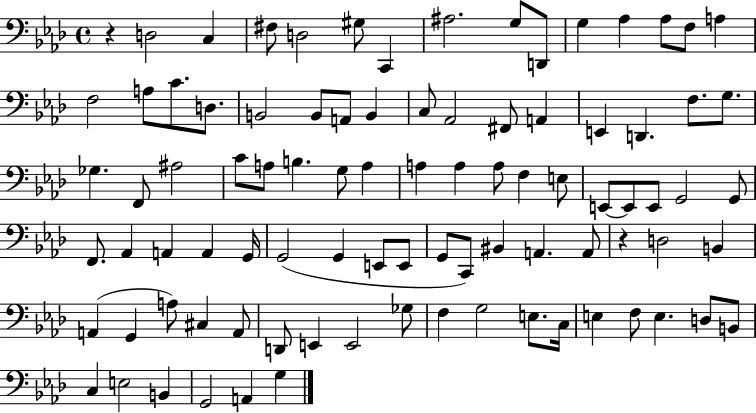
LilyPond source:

{
  \clef bass
  \time 4/4
  \defaultTimeSignature
  \key aes \major
  r4 d2 c4 | fis8 d2 gis8 c,4 | ais2. g8 d,8 | g4 aes4 aes8 f8 a4 | \break f2 a8 c'8. d8. | b,2 b,8 a,8 b,4 | c8 aes,2 fis,8 a,4 | e,4 d,4. f8. g8. | \break ges4. f,8 ais2 | c'8 a8 b4. g8 a4 | a4 a4 a8 f4 e8 | e,8~ e,8 e,8 g,2 g,8 | \break f,8. aes,4 a,4 a,4 g,16 | g,2( g,4 e,8 e,8 | g,8 c,8) bis,4 a,4. a,8 | r4 d2 b,4 | \break a,4( g,4 a8) cis4 a,8 | d,8 e,4 e,2 ges8 | f4 g2 e8. c16 | e4 f8 e4. d8 b,8 | \break c4 e2 b,4 | g,2 a,4 g4 | \bar "|."
}